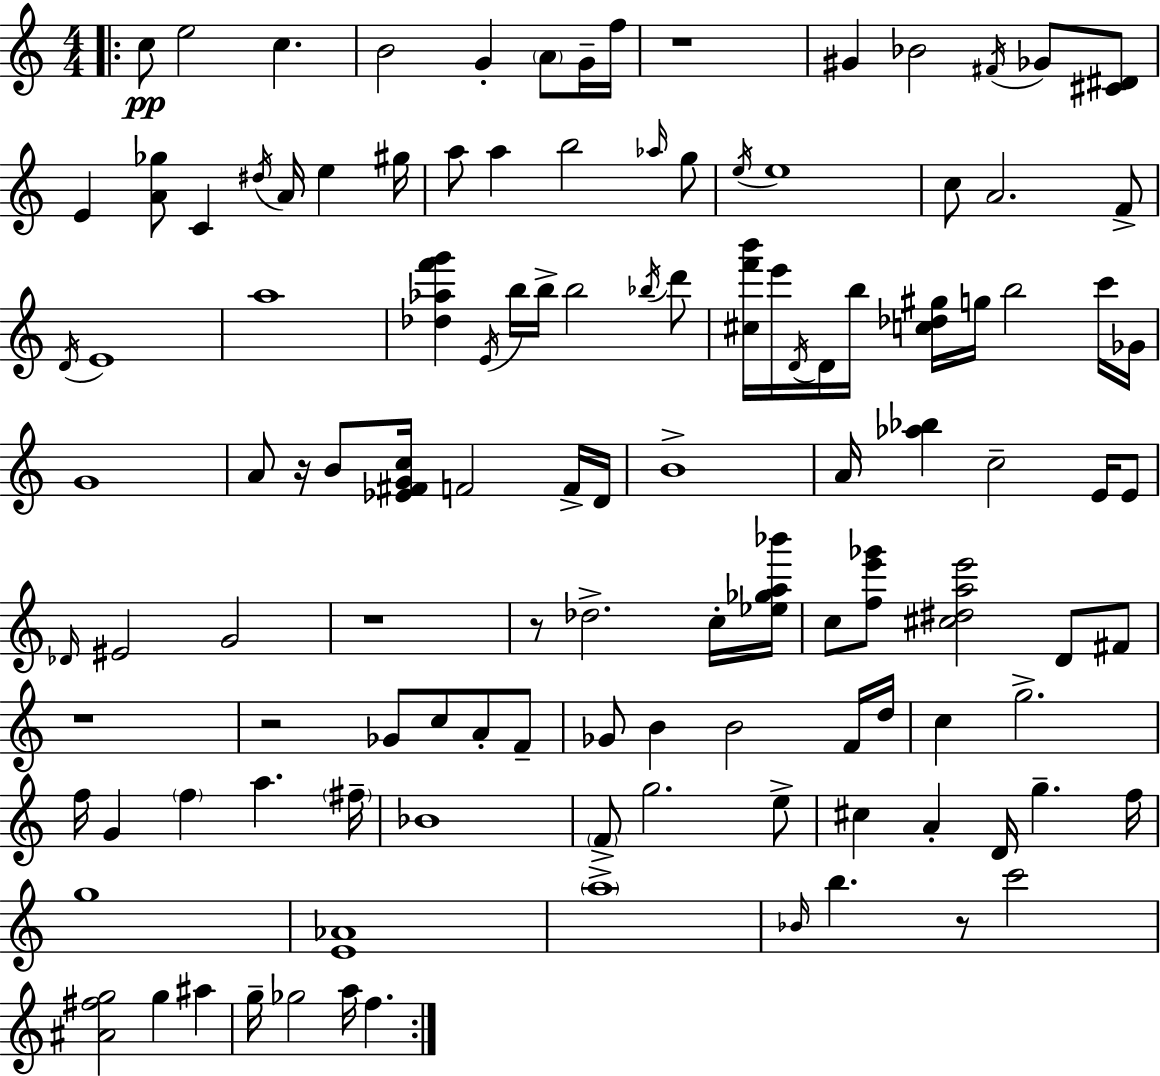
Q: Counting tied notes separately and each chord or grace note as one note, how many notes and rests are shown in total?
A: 119